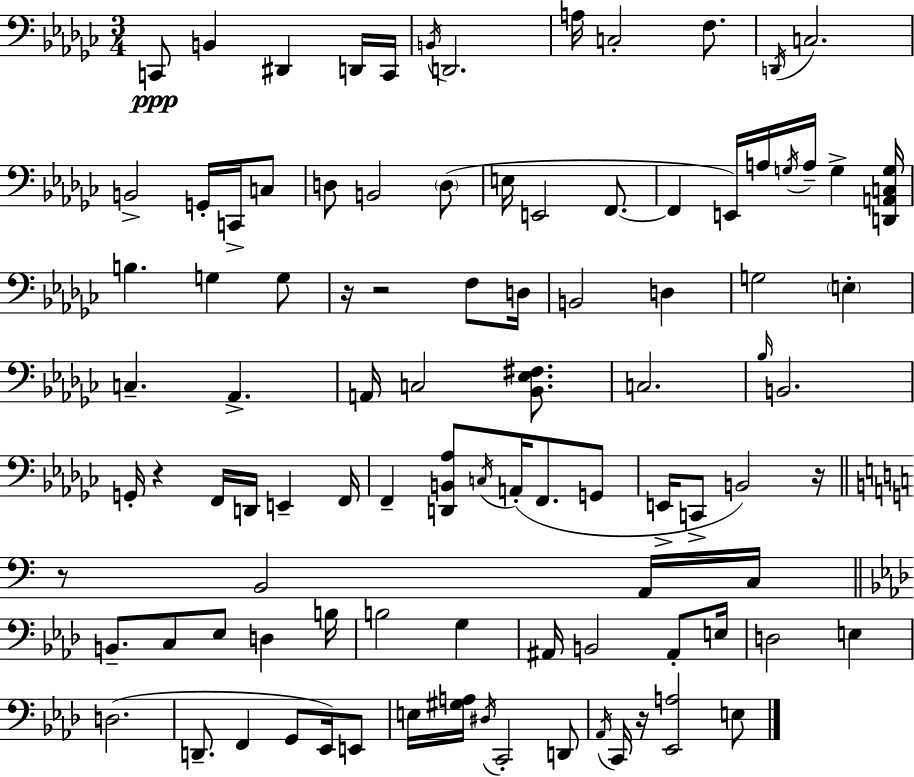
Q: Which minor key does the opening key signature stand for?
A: Eb minor